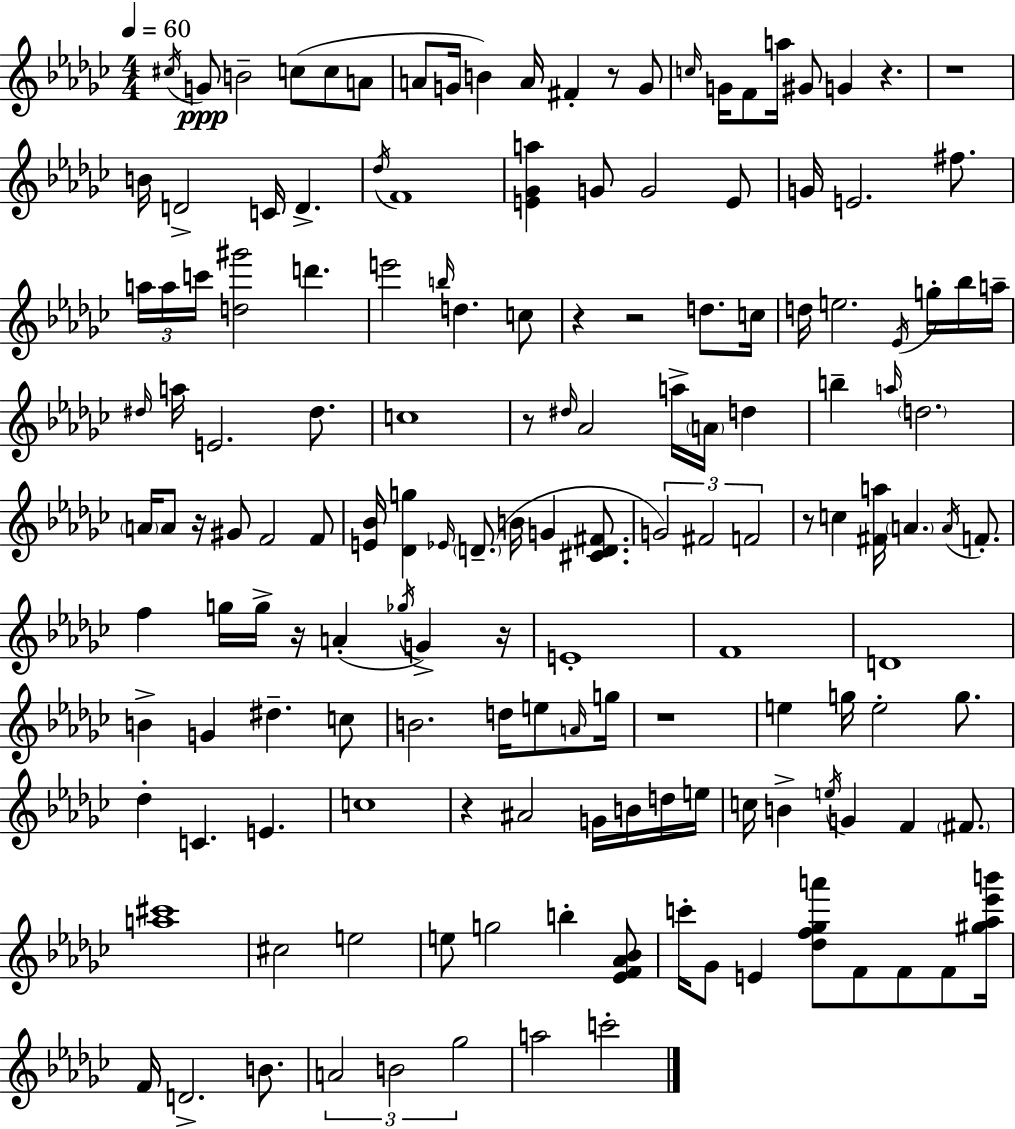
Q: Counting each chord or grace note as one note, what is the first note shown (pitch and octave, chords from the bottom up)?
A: C#5